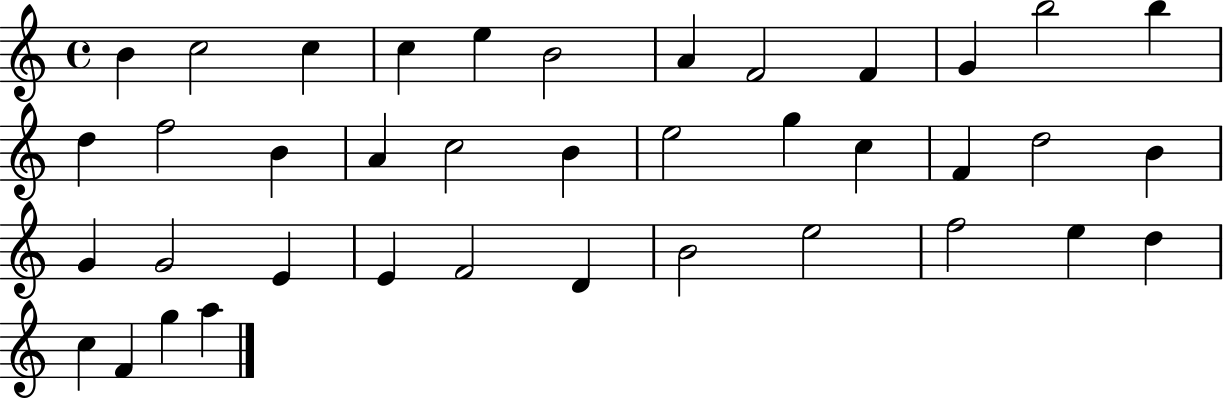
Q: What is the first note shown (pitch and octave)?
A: B4